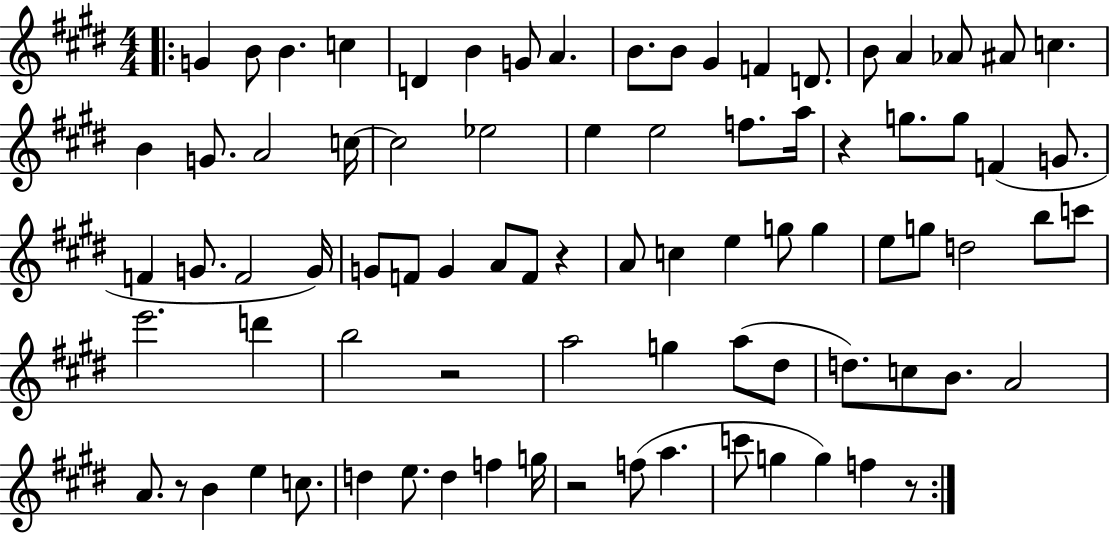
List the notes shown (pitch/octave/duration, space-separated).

G4/q B4/e B4/q. C5/q D4/q B4/q G4/e A4/q. B4/e. B4/e G#4/q F4/q D4/e. B4/e A4/q Ab4/e A#4/e C5/q. B4/q G4/e. A4/h C5/s C5/h Eb5/h E5/q E5/h F5/e. A5/s R/q G5/e. G5/e F4/q G4/e. F4/q G4/e. F4/h G4/s G4/e F4/e G4/q A4/e F4/e R/q A4/e C5/q E5/q G5/e G5/q E5/e G5/e D5/h B5/e C6/e E6/h. D6/q B5/h R/h A5/h G5/q A5/e D#5/e D5/e. C5/e B4/e. A4/h A4/e. R/e B4/q E5/q C5/e. D5/q E5/e. D5/q F5/q G5/s R/h F5/e A5/q. C6/e G5/q G5/q F5/q R/e